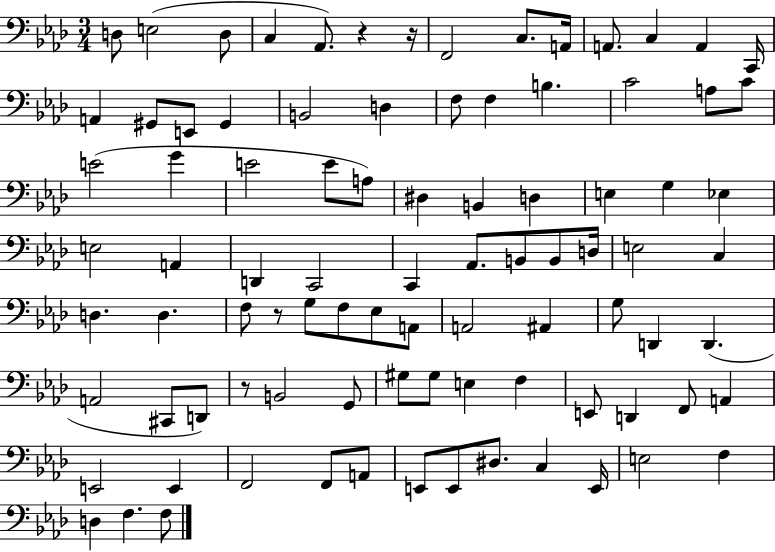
D3/e E3/h D3/e C3/q Ab2/e. R/q R/s F2/h C3/e. A2/s A2/e. C3/q A2/q C2/s A2/q G#2/e E2/e G#2/q B2/h D3/q F3/e F3/q B3/q. C4/h A3/e C4/e E4/h G4/q E4/h E4/e A3/e D#3/q B2/q D3/q E3/q G3/q Eb3/q E3/h A2/q D2/q C2/h C2/q Ab2/e. B2/e B2/e D3/s E3/h C3/q D3/q. D3/q. F3/e R/e G3/e F3/e Eb3/e A2/e A2/h A#2/q G3/e D2/q D2/q. A2/h C#2/e D2/e R/e B2/h G2/e G#3/e G#3/e E3/q F3/q E2/e D2/q F2/e A2/q E2/h E2/q F2/h F2/e A2/e E2/e E2/e D#3/e. C3/q E2/s E3/h F3/q D3/q F3/q. F3/e